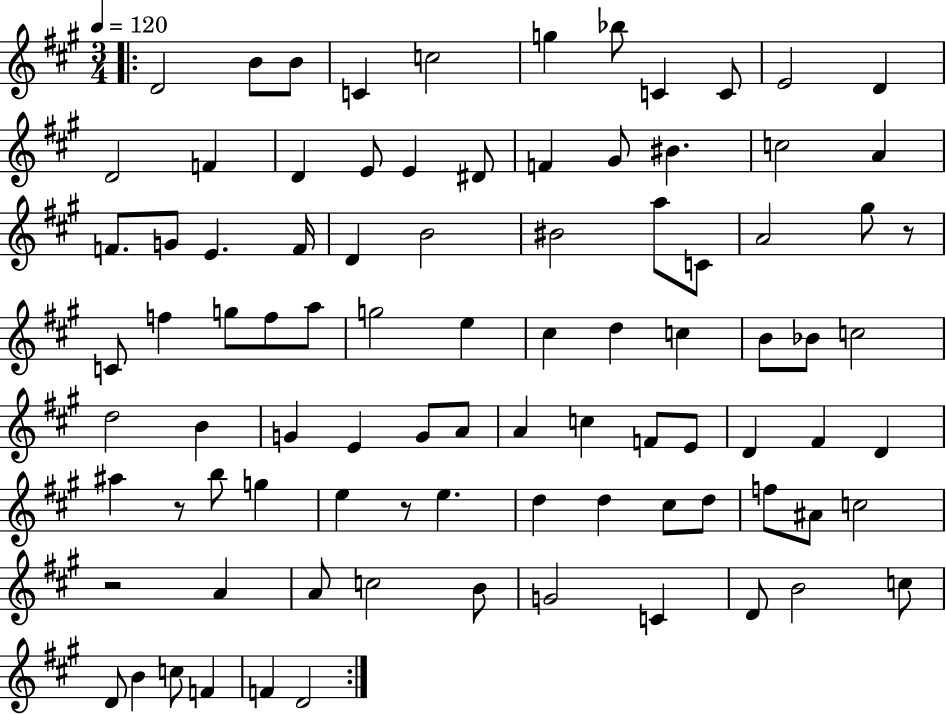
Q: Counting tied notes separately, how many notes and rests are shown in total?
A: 90